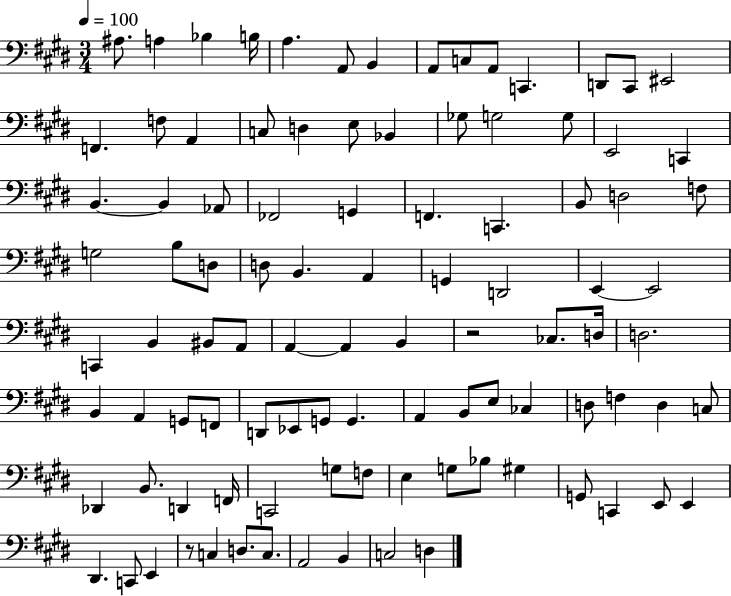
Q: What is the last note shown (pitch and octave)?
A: D3